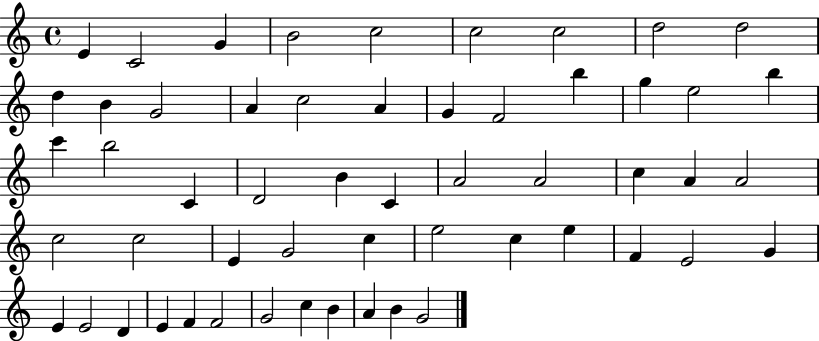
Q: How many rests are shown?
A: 0